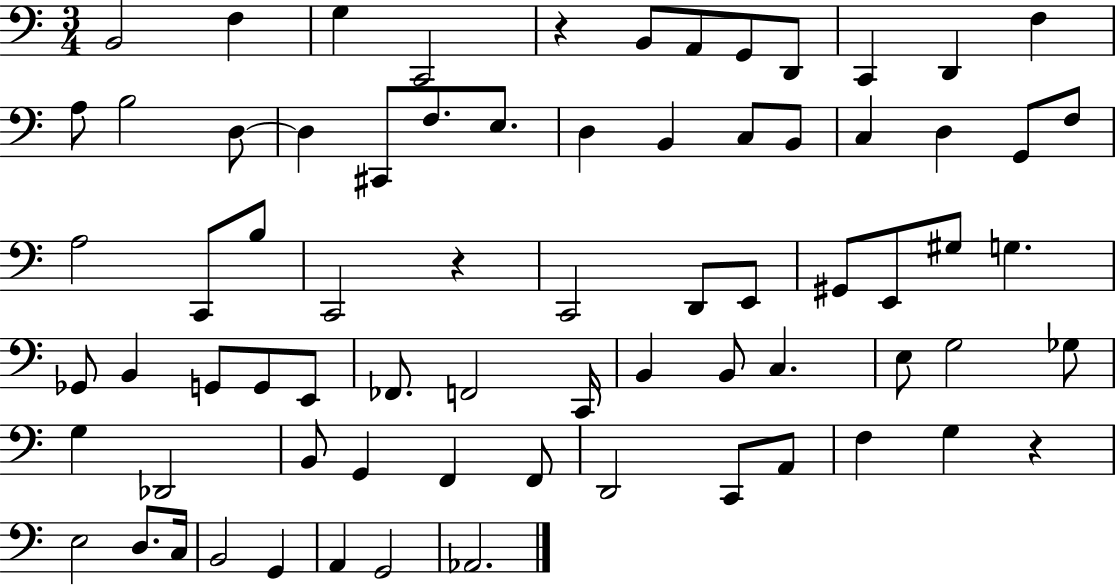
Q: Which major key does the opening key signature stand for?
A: C major